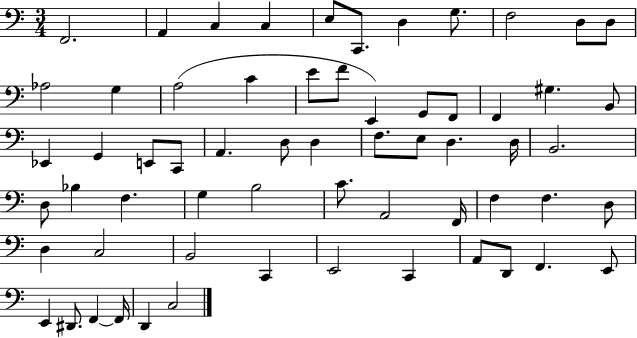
X:1
T:
M:3/4
L:1/8
K:C clef=bass
F,,6 | A,,2 C,2 C,2 | E, C,,3/2 D,2 G,3/2 | F,4 D, D, |
_A,4 G,2 | (A,4 C2 | E F E,,2) G,, F,, | F,,2 ^G,3 B,, |
_E,,2 G,,2 =E,, C,, | A,,3 D, D,2 | F,3/2 E, D,3 D,/2 | B,,6 |
D, _B,2 F,3 | G,2 B,4 | C3/2 A,,4 F,,/2 | F,2 F,3 D, |
D,2 C,4 | B,,4 C,,2 | E,,4 C,,2 | A,, D,, F,,3 E,, |
E,,2 ^D,,3/2 F,,2- F,,/2 | D,,2 C,4 |]